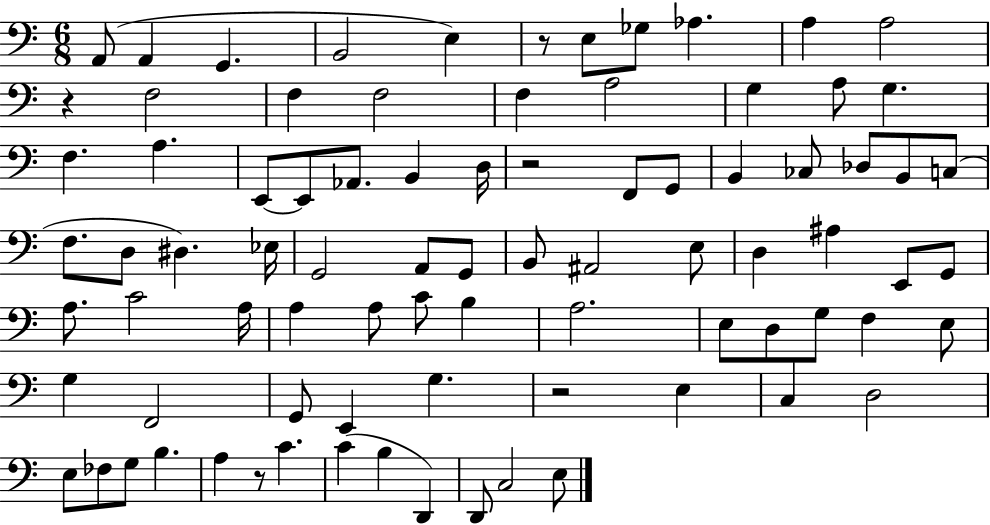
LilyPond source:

{
  \clef bass
  \numericTimeSignature
  \time 6/8
  \key c \major
  a,8( a,4 g,4. | b,2 e4) | r8 e8 ges8 aes4. | a4 a2 | \break r4 f2 | f4 f2 | f4 a2 | g4 a8 g4. | \break f4. a4. | e,8~ e,8 aes,8. b,4 d16 | r2 f,8 g,8 | b,4 ces8 des8 b,8 c8( | \break f8. d8 dis4.) ees16 | g,2 a,8 g,8 | b,8 ais,2 e8 | d4 ais4 e,8 g,8 | \break a8. c'2 a16 | a4 a8 c'8 b4 | a2. | e8 d8 g8 f4 e8 | \break g4 f,2 | g,8 e,4 g4. | r2 e4 | c4 d2 | \break e8 fes8 g8 b4. | a4 r8 c'4. | c'4( b4 d,4) | d,8 c2 e8 | \break \bar "|."
}